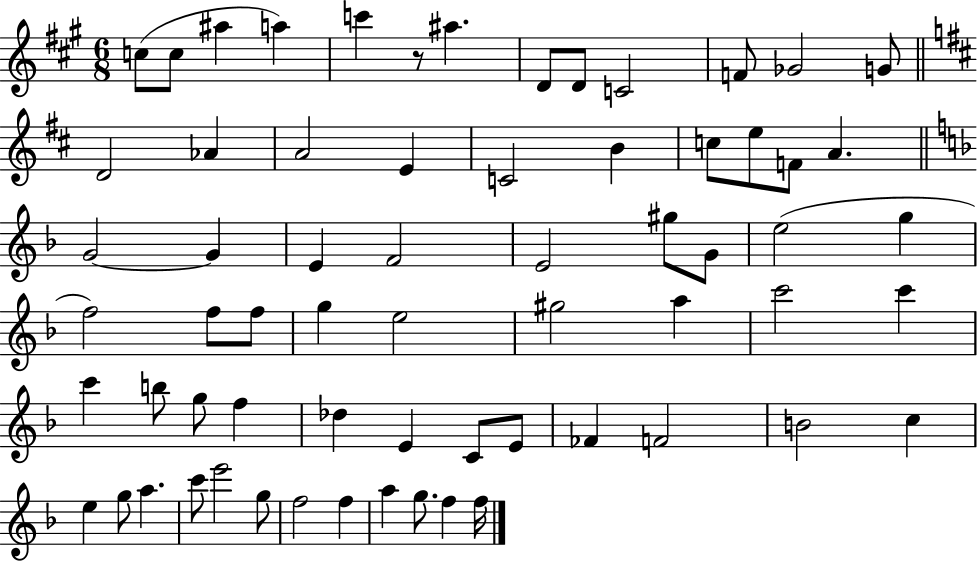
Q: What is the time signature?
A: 6/8